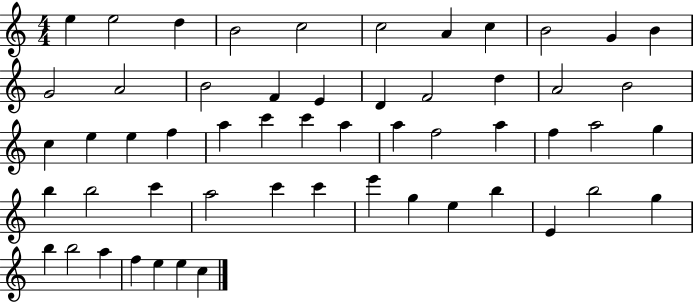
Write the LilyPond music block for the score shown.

{
  \clef treble
  \numericTimeSignature
  \time 4/4
  \key c \major
  e''4 e''2 d''4 | b'2 c''2 | c''2 a'4 c''4 | b'2 g'4 b'4 | \break g'2 a'2 | b'2 f'4 e'4 | d'4 f'2 d''4 | a'2 b'2 | \break c''4 e''4 e''4 f''4 | a''4 c'''4 c'''4 a''4 | a''4 f''2 a''4 | f''4 a''2 g''4 | \break b''4 b''2 c'''4 | a''2 c'''4 c'''4 | e'''4 g''4 e''4 b''4 | e'4 b''2 g''4 | \break b''4 b''2 a''4 | f''4 e''4 e''4 c''4 | \bar "|."
}